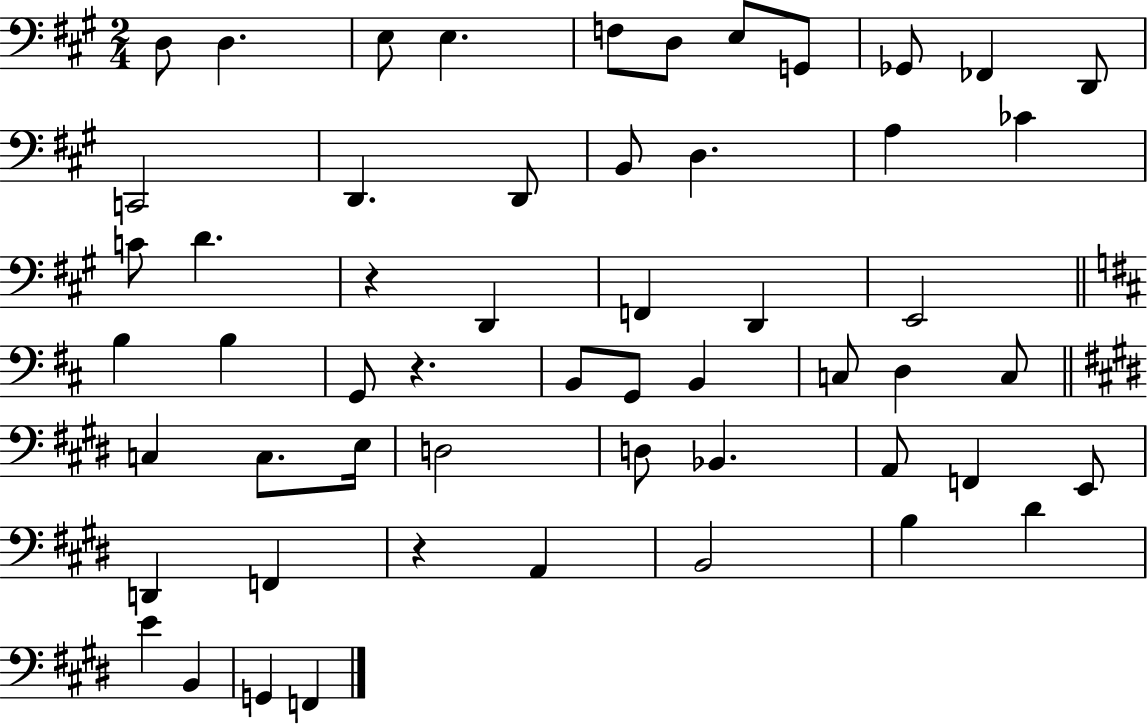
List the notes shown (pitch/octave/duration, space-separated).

D3/e D3/q. E3/e E3/q. F3/e D3/e E3/e G2/e Gb2/e Fb2/q D2/e C2/h D2/q. D2/e B2/e D3/q. A3/q Cb4/q C4/e D4/q. R/q D2/q F2/q D2/q E2/h B3/q B3/q G2/e R/q. B2/e G2/e B2/q C3/e D3/q C3/e C3/q C3/e. E3/s D3/h D3/e Bb2/q. A2/e F2/q E2/e D2/q F2/q R/q A2/q B2/h B3/q D#4/q E4/q B2/q G2/q F2/q